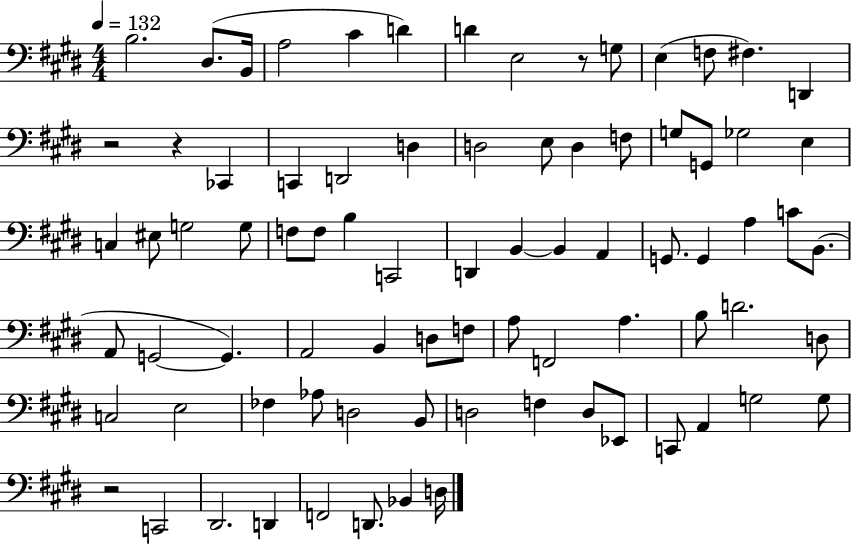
B3/h. D#3/e. B2/s A3/h C#4/q D4/q D4/q E3/h R/e G3/e E3/q F3/e F#3/q. D2/q R/h R/q Cb2/q C2/q D2/h D3/q D3/h E3/e D3/q F3/e G3/e G2/e Gb3/h E3/q C3/q E#3/e G3/h G3/e F3/e F3/e B3/q C2/h D2/q B2/q B2/q A2/q G2/e. G2/q A3/q C4/e B2/e. A2/e G2/h G2/q. A2/h B2/q D3/e F3/e A3/e F2/h A3/q. B3/e D4/h. D3/e C3/h E3/h Fb3/q Ab3/e D3/h B2/e D3/h F3/q D3/e Eb2/e C2/e A2/q G3/h G3/e R/h C2/h D#2/h. D2/q F2/h D2/e. Bb2/q D3/s